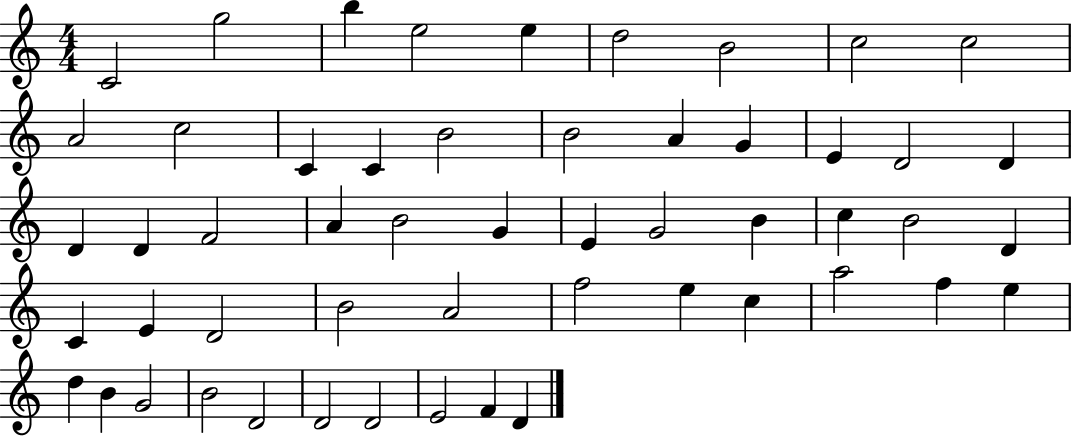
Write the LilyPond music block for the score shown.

{
  \clef treble
  \numericTimeSignature
  \time 4/4
  \key c \major
  c'2 g''2 | b''4 e''2 e''4 | d''2 b'2 | c''2 c''2 | \break a'2 c''2 | c'4 c'4 b'2 | b'2 a'4 g'4 | e'4 d'2 d'4 | \break d'4 d'4 f'2 | a'4 b'2 g'4 | e'4 g'2 b'4 | c''4 b'2 d'4 | \break c'4 e'4 d'2 | b'2 a'2 | f''2 e''4 c''4 | a''2 f''4 e''4 | \break d''4 b'4 g'2 | b'2 d'2 | d'2 d'2 | e'2 f'4 d'4 | \break \bar "|."
}